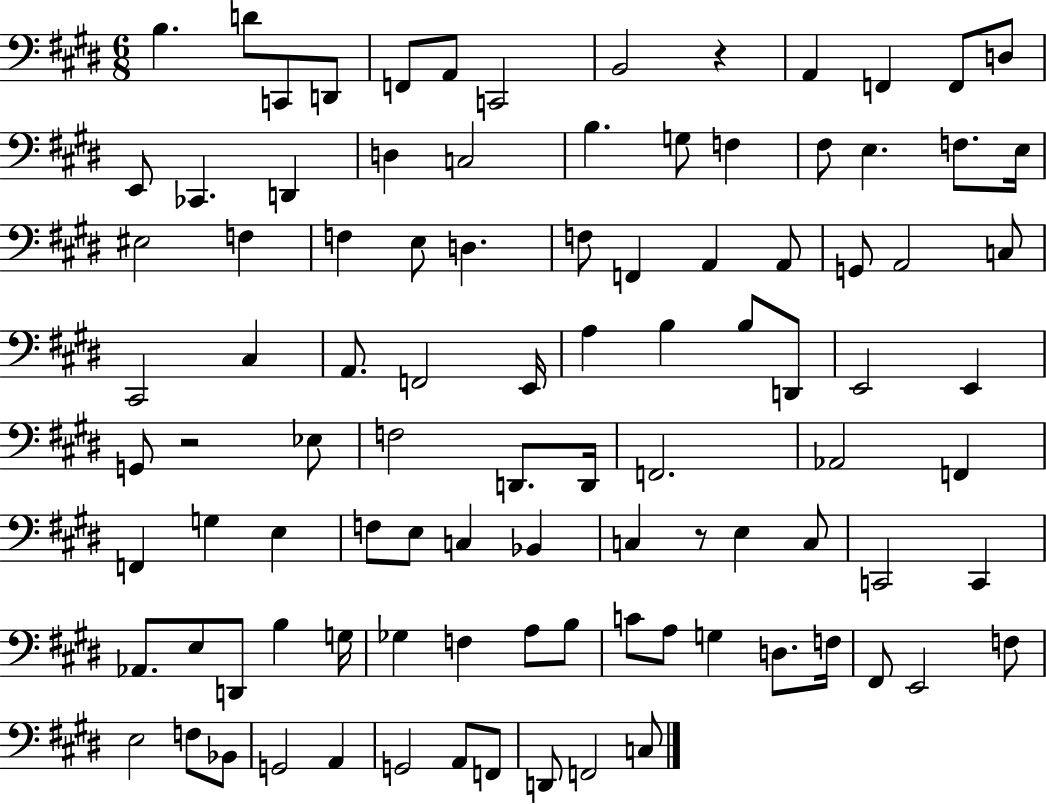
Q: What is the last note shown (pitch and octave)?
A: C3